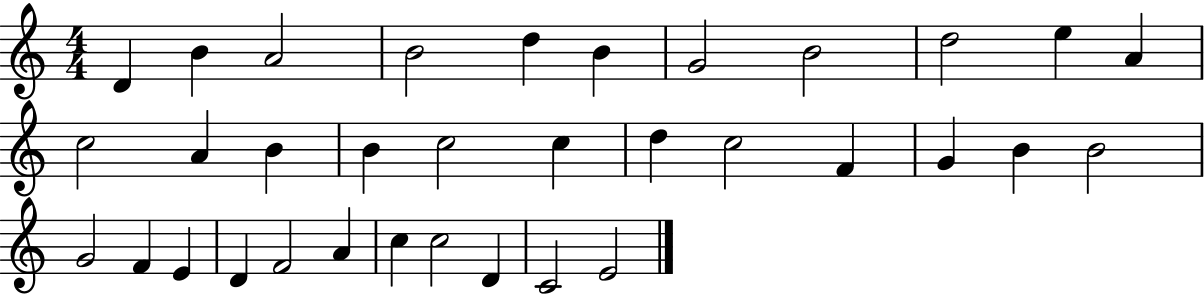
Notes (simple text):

D4/q B4/q A4/h B4/h D5/q B4/q G4/h B4/h D5/h E5/q A4/q C5/h A4/q B4/q B4/q C5/h C5/q D5/q C5/h F4/q G4/q B4/q B4/h G4/h F4/q E4/q D4/q F4/h A4/q C5/q C5/h D4/q C4/h E4/h